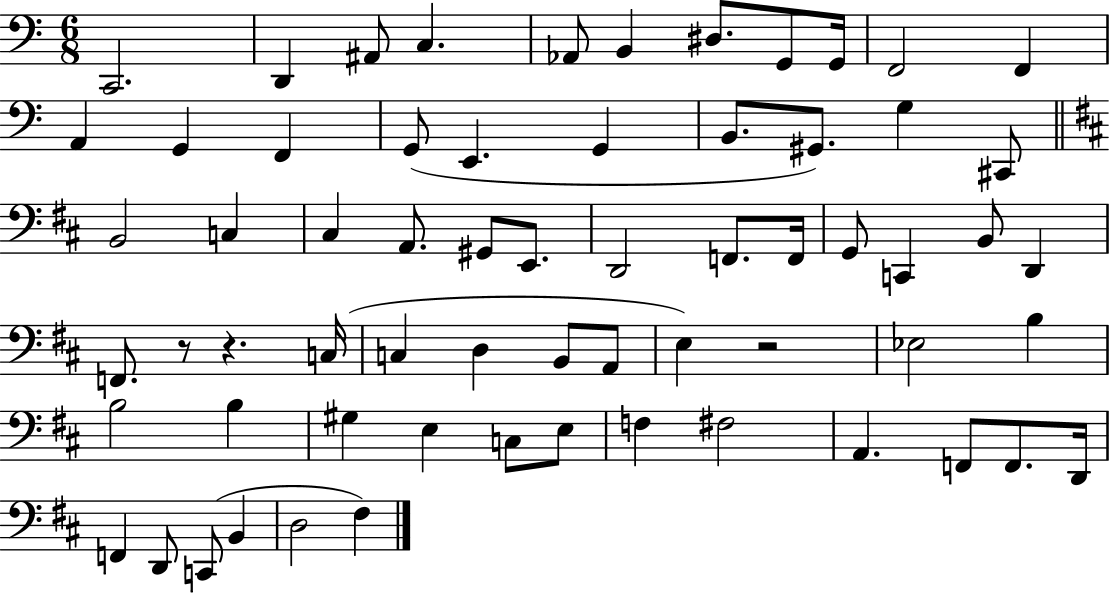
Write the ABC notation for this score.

X:1
T:
M:6/8
L:1/8
K:C clef=bass
C,,6 | D,,2 ^A,, C,3 | _A,, B,,2 ^D,3/2 G,, G,,/2 | F,,4 F,,2 |
A,,2 G,,2 F,,2 | (G,, E,,3 G,,2 | B,,3/2 ^G,,3/2) =G,2 ^C,, ||
K:D clef=bass
B,,4 =C,2 | C,2 A,,3/2 ^G,, E,,3/2 | D,,4 =F,,3/2 =F,,/2 | G,, =C,,2 B,, D,,2 |
=F,,3/2 z z3 (=C,/2 | =C,2 D,2 B,, A,, | E,2) z4 | _E,4 B,2 |
B,4 B,2 | ^G,2 E,2 =C, E, | =F,2 ^F,4 | A,,3 =F,, =F,,3/2 D,,/2 |
=F,,2 D,, (=C,, B,,2 | D,4 F,2) |]